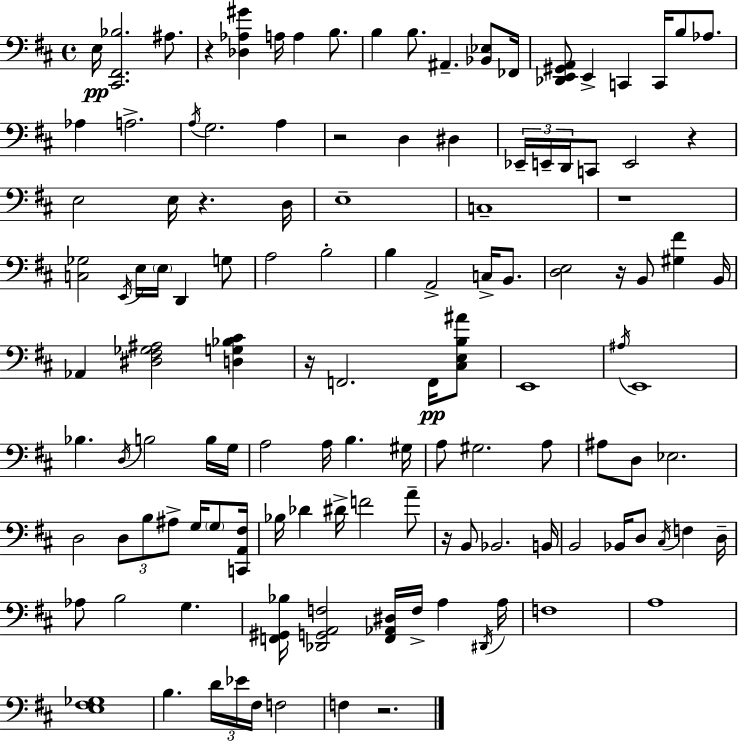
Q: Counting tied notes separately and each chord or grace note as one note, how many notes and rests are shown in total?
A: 124